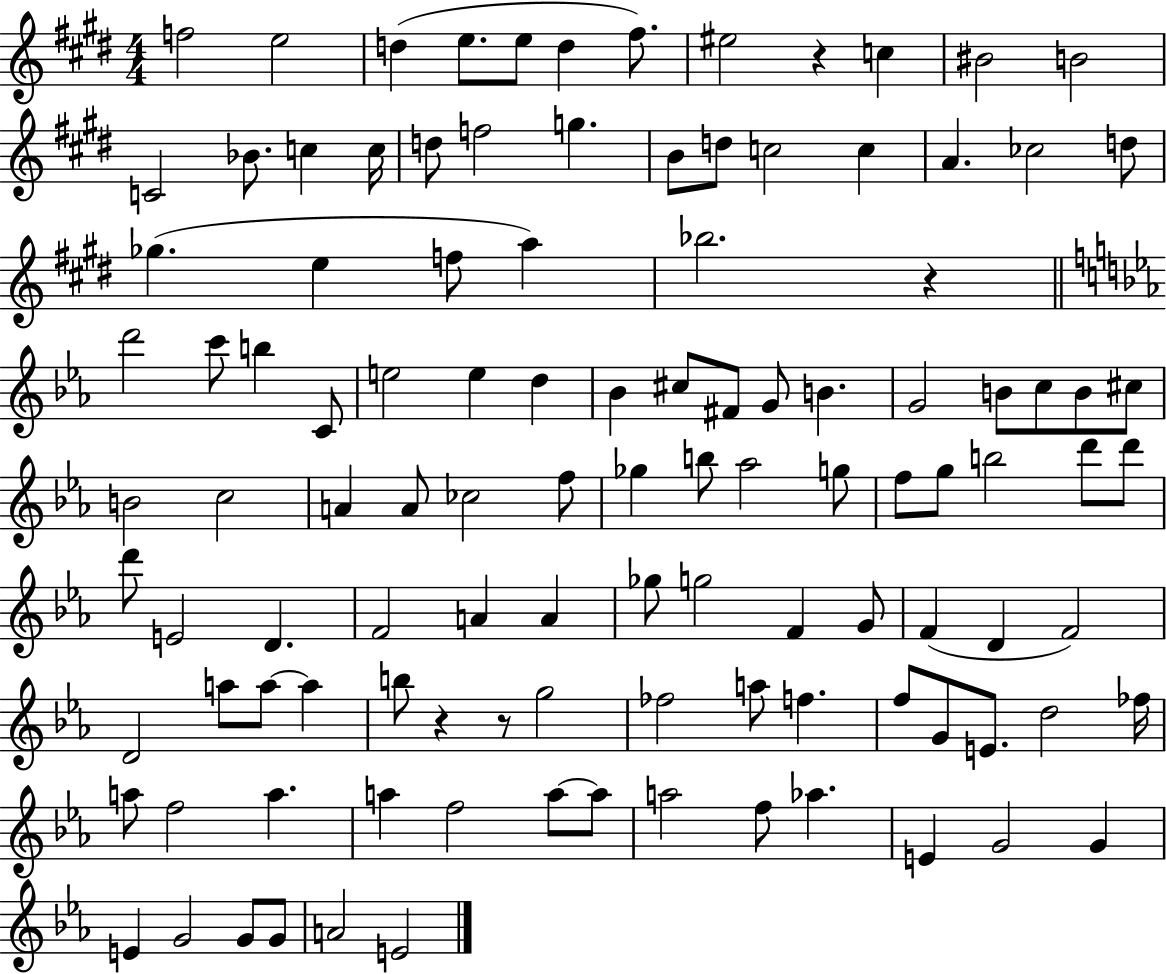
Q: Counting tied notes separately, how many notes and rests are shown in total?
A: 112